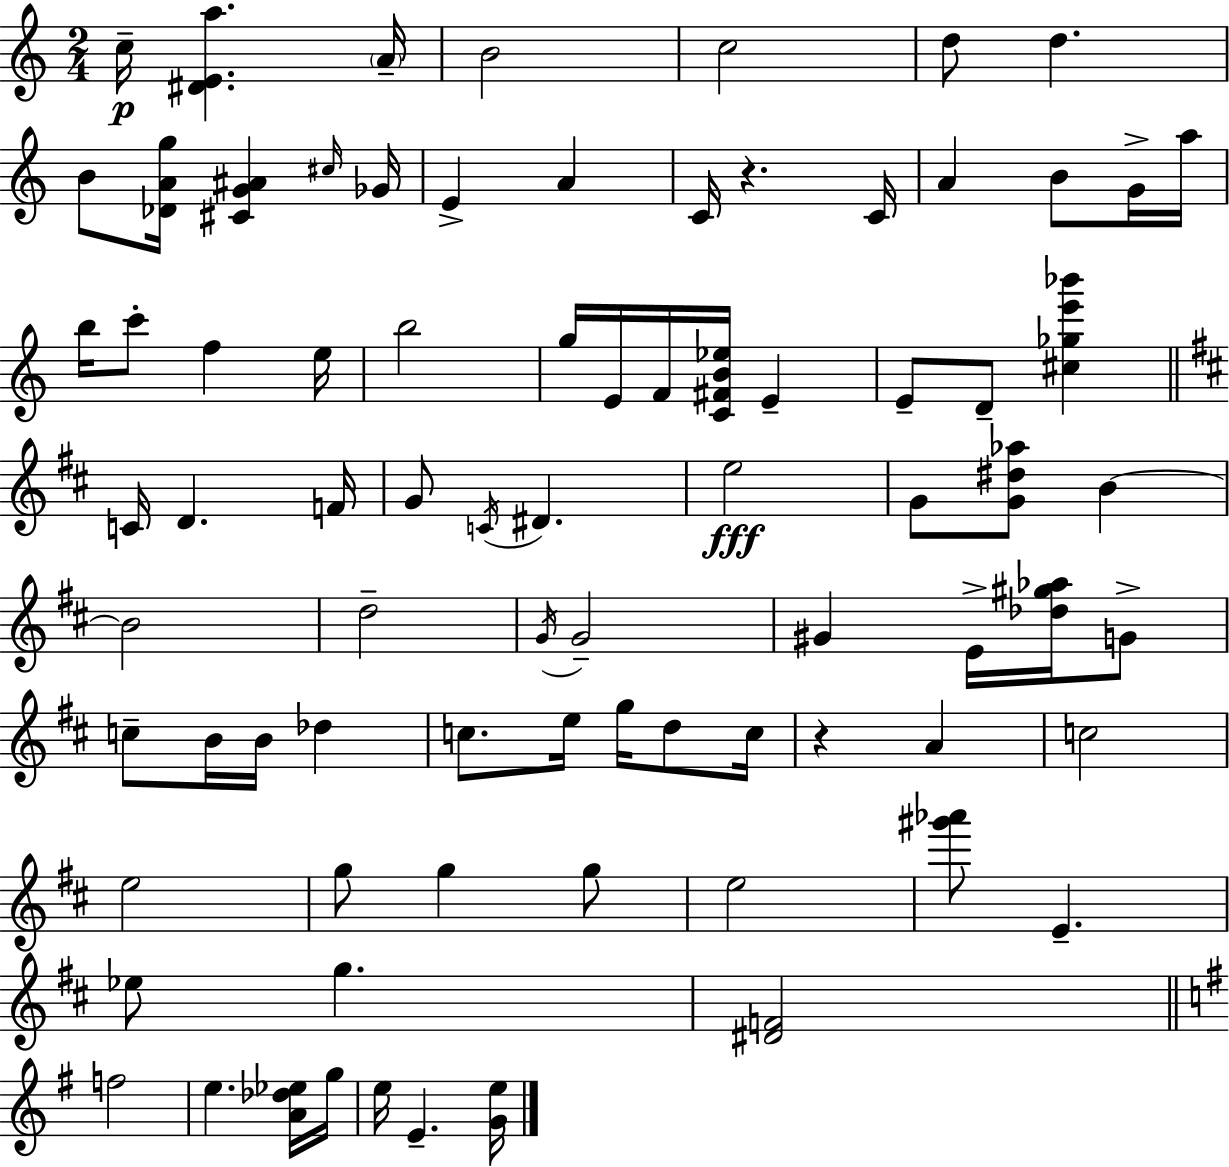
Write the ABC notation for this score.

X:1
T:
M:2/4
L:1/8
K:C
!p!!tenuto!c/2 [^DEa]3 !tenuto!A/2 | B4 | c4 | d d3 |
B [_DAg]/2 [^CG^A]2 {^c/2} _G/2 | !accent!E2 A2 | C/2 z3 C/2 | A2 B !accent!G/2 a/2 |
b/2 .c' f2 e/2 | b4 | g/2 E/2 F/2 [C^FB_e]/2 !tenuto!=E2 | !tenuto!E !tenuto!D [^c_ge'_b']2 ||
K:D
=C/2 D3 =F/2 | G {/=C/2} ^D3 | !fff!e4 | G [G^d_a] B2- |
B4 | !tenuto!d4 | {/G/2} !tenuto!G4 | ^G2 !accent!E/2 [_d^g_a]/2 !accent!=G |
!tenuto!=c B/2 B/2 _d2 | =c3/2 e/2 g/2 d =c/2 | z2 A2 | =c4 |
e4 | g g2 g | e4 | [^g'_a'] !tenuto!E3 |
_e g3 | [^D=F]4 ||
K:G
=f4 | e3 [A_d_e]/2 g/2 | e/2 !tenuto!E3 [Ge]/2 |]